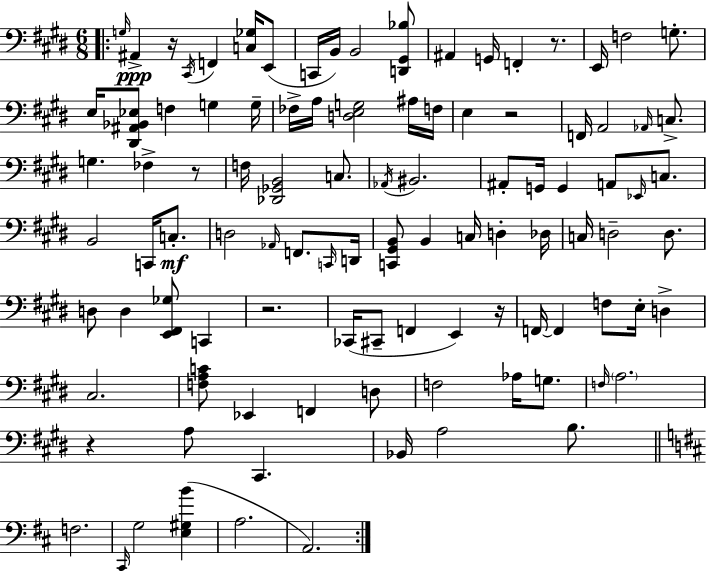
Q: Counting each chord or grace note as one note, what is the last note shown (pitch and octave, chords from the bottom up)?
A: A2